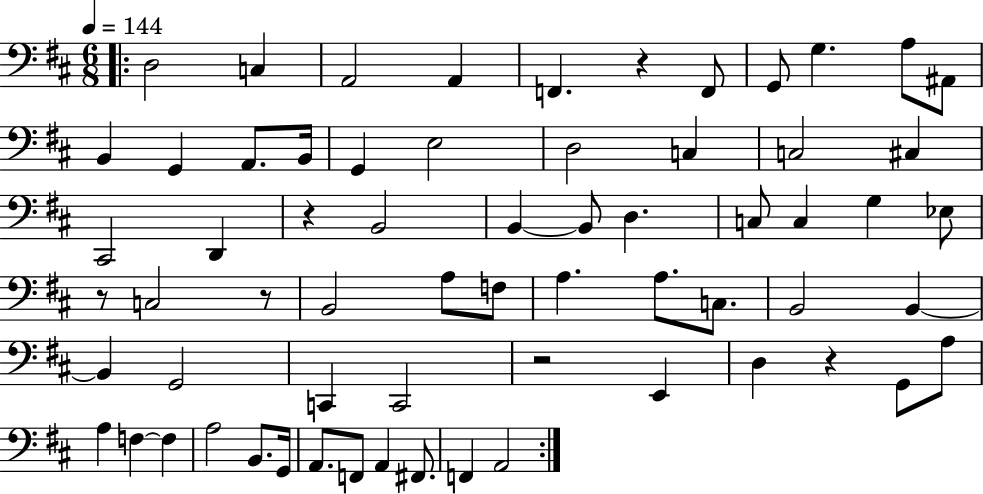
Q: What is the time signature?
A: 6/8